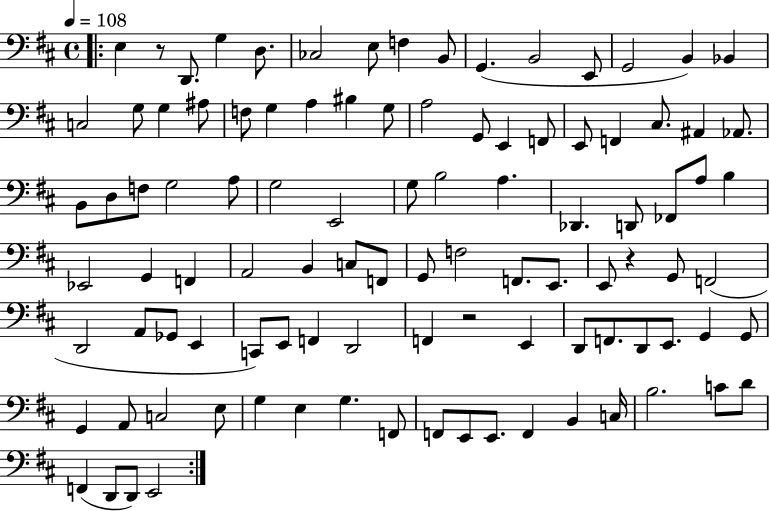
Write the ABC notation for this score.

X:1
T:
M:C
L:1/8
Q:1/4=108
K:D clef=bass
|: E,2 z D,,3/2 G,2 D,3/2 | _C,4 E, =F,2 B,, | (G,,3 B,,4 E,, | G,,4 B,,2) _B,,2 |
=C,4 G, G,2 ^A, | =F, G,2 A,2 ^B,2 G, | A,4 G,, E,,2 =F,, | E,, =F,,2 C,3/2 ^A,,2 _A,,3/2 |
B,, D, =F, G,4 A, | G,4 E,,4 | G, B,4 A,3 | _D,,3 =D,, _F,, A, B,2 |
_E,,4 G,,2 =F,,2 | A,,4 B,,2 =C, =F,, | G,, =F,4 =F,,3/2 E,,3/2 | E,, z2 G,, (=F,,4 |
D,,4 A,, _G,, E,,2 | =C,,) E,, =F,,2 D,,4 | =F,,2 z4 E,,2 | D,, =F,,3/2 D,, E,,3/2 G,,2 G,, |
G,,2 A,, =C,4 E, | G,2 E,2 G,3 =F,, | =F,, E,, E,,3/2 =F,,2 B,,2 =C,/2 | B,6 =C D |
(=F,,2 D,, D,,) E,,4 :|